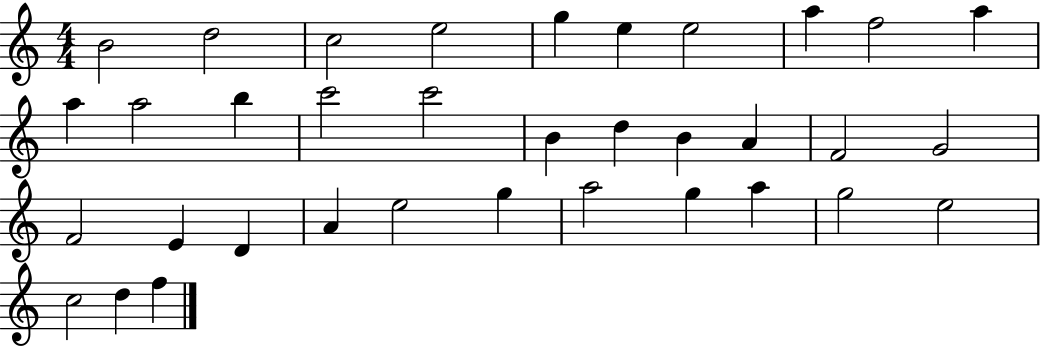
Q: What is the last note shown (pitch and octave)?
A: F5